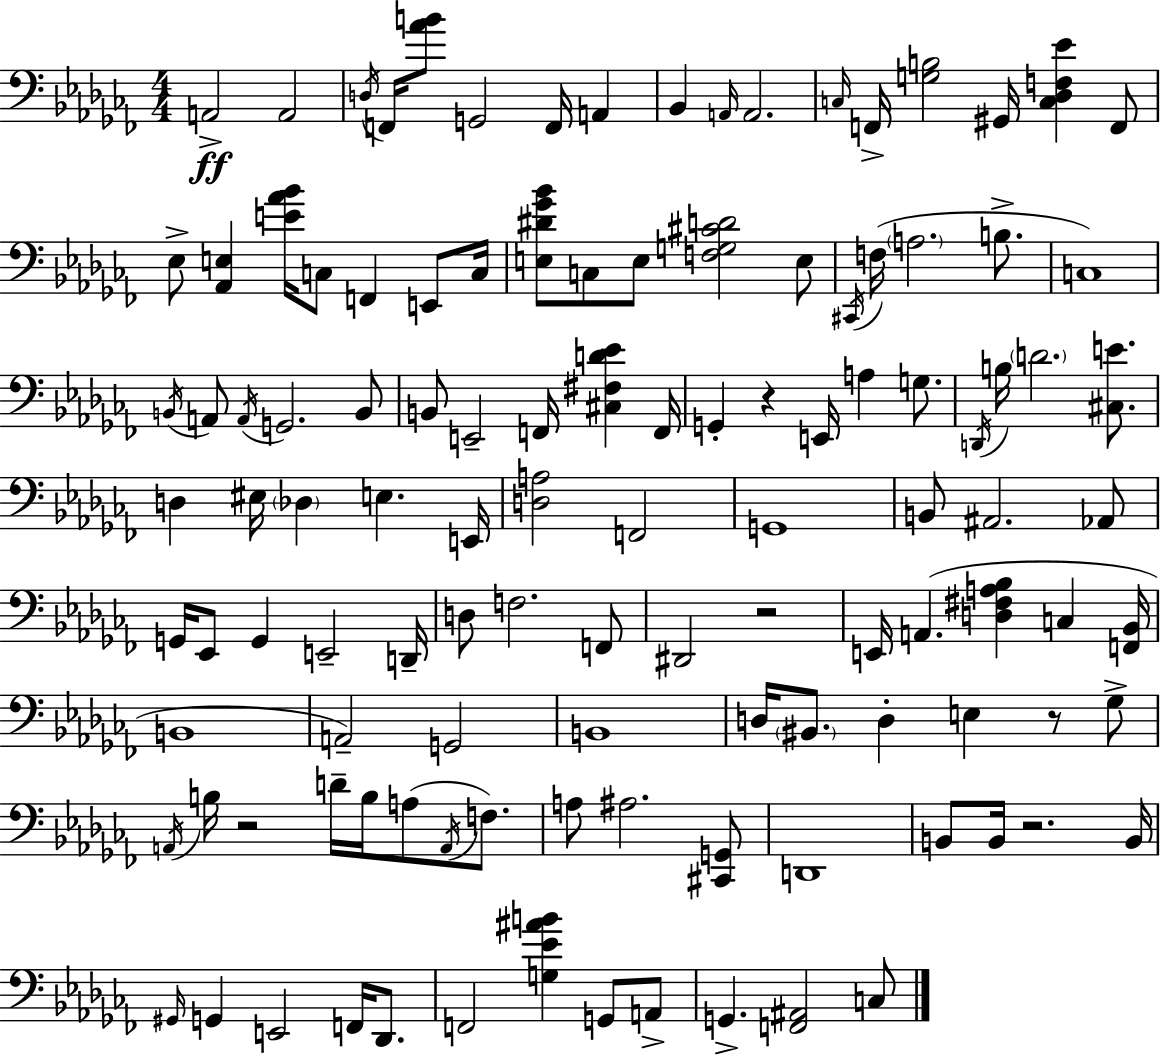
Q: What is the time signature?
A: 4/4